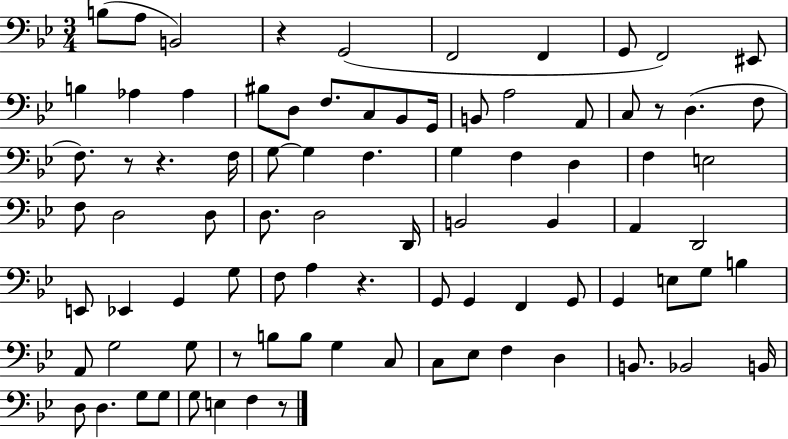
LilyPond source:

{
  \clef bass
  \numericTimeSignature
  \time 3/4
  \key bes \major
  b8( a8 b,2) | r4 g,2( | f,2 f,4 | g,8 f,2) eis,8 | \break b4 aes4 aes4 | bis8 d8 f8. c8 bes,8 g,16 | b,8 a2 a,8 | c8 r8 d4.( f8 | \break f8.) r8 r4. f16 | g8~ g4 f4. | g4 f4 d4 | f4 e2 | \break f8 d2 d8 | d8. d2 d,16 | b,2 b,4 | a,4 d,2 | \break e,8 ees,4 g,4 g8 | f8 a4 r4. | g,8 g,4 f,4 g,8 | g,4 e8 g8 b4 | \break a,8 g2 g8 | r8 b8 b8 g4 c8 | c8 ees8 f4 d4 | b,8. bes,2 b,16 | \break d8 d4. g8 g8 | g8 e4 f4 r8 | \bar "|."
}